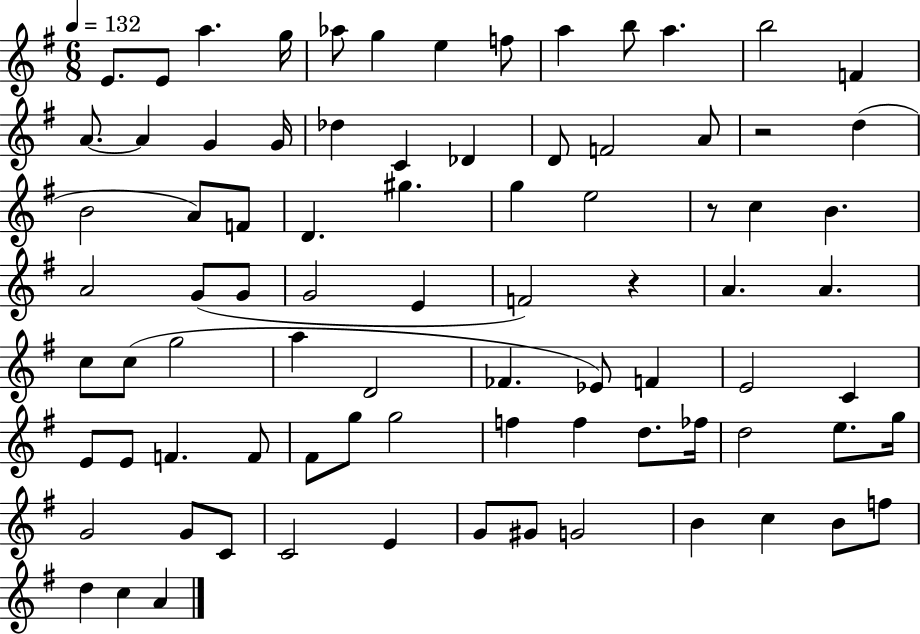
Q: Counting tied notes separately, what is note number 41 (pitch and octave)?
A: A4